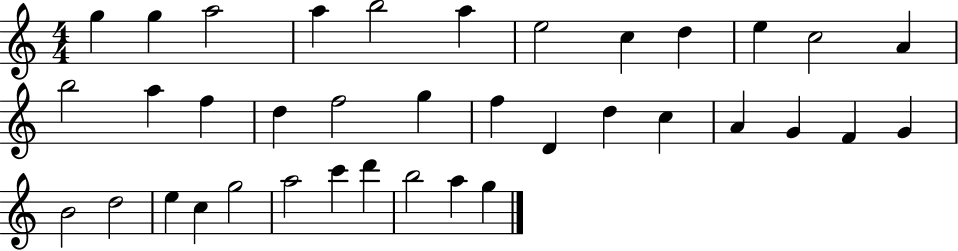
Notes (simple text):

G5/q G5/q A5/h A5/q B5/h A5/q E5/h C5/q D5/q E5/q C5/h A4/q B5/h A5/q F5/q D5/q F5/h G5/q F5/q D4/q D5/q C5/q A4/q G4/q F4/q G4/q B4/h D5/h E5/q C5/q G5/h A5/h C6/q D6/q B5/h A5/q G5/q